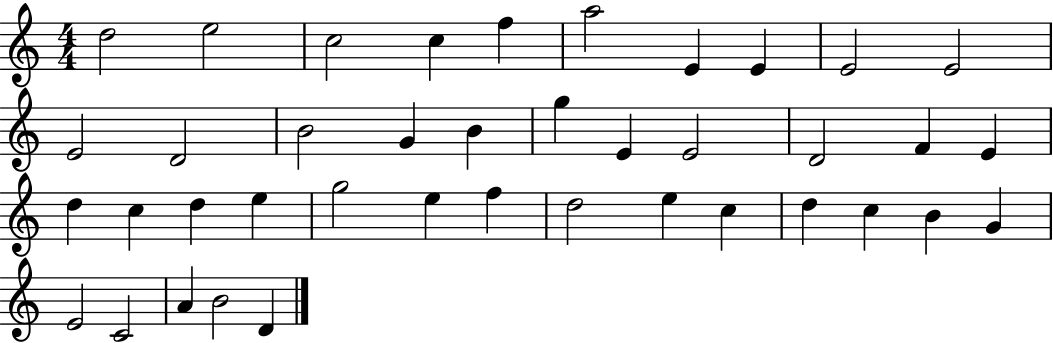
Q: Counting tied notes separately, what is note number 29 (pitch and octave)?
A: D5